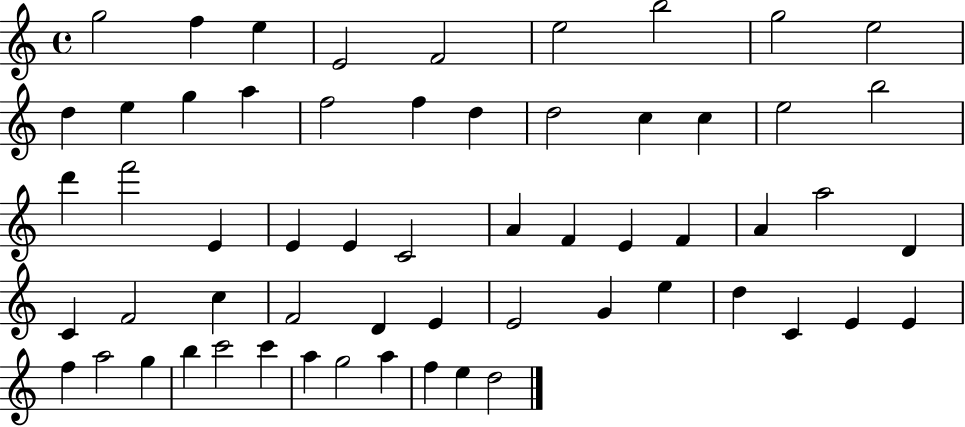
{
  \clef treble
  \time 4/4
  \defaultTimeSignature
  \key c \major
  g''2 f''4 e''4 | e'2 f'2 | e''2 b''2 | g''2 e''2 | \break d''4 e''4 g''4 a''4 | f''2 f''4 d''4 | d''2 c''4 c''4 | e''2 b''2 | \break d'''4 f'''2 e'4 | e'4 e'4 c'2 | a'4 f'4 e'4 f'4 | a'4 a''2 d'4 | \break c'4 f'2 c''4 | f'2 d'4 e'4 | e'2 g'4 e''4 | d''4 c'4 e'4 e'4 | \break f''4 a''2 g''4 | b''4 c'''2 c'''4 | a''4 g''2 a''4 | f''4 e''4 d''2 | \break \bar "|."
}